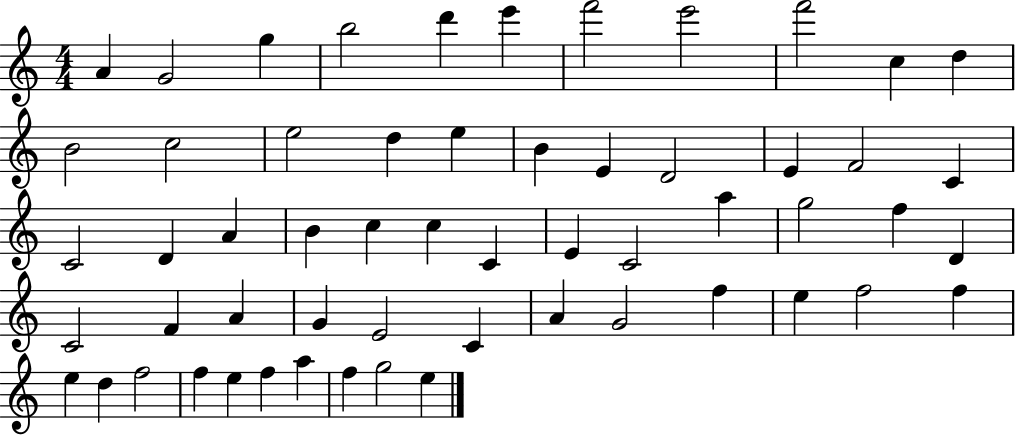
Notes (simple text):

A4/q G4/h G5/q B5/h D6/q E6/q F6/h E6/h F6/h C5/q D5/q B4/h C5/h E5/h D5/q E5/q B4/q E4/q D4/h E4/q F4/h C4/q C4/h D4/q A4/q B4/q C5/q C5/q C4/q E4/q C4/h A5/q G5/h F5/q D4/q C4/h F4/q A4/q G4/q E4/h C4/q A4/q G4/h F5/q E5/q F5/h F5/q E5/q D5/q F5/h F5/q E5/q F5/q A5/q F5/q G5/h E5/q